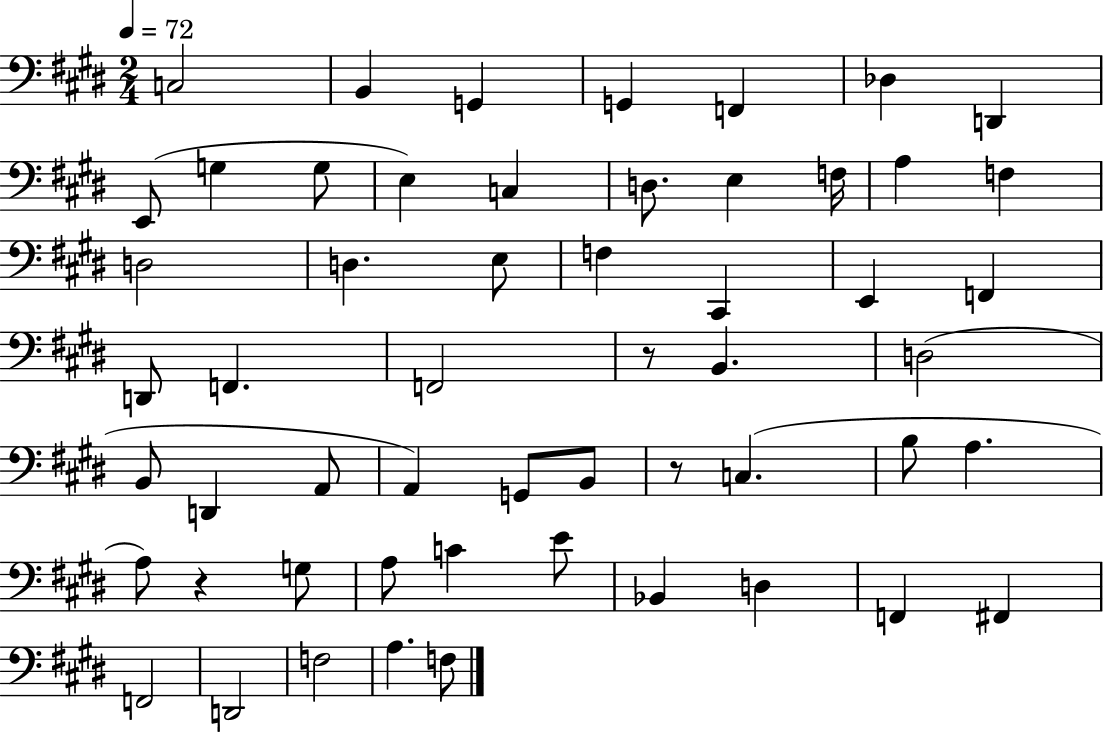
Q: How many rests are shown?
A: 3